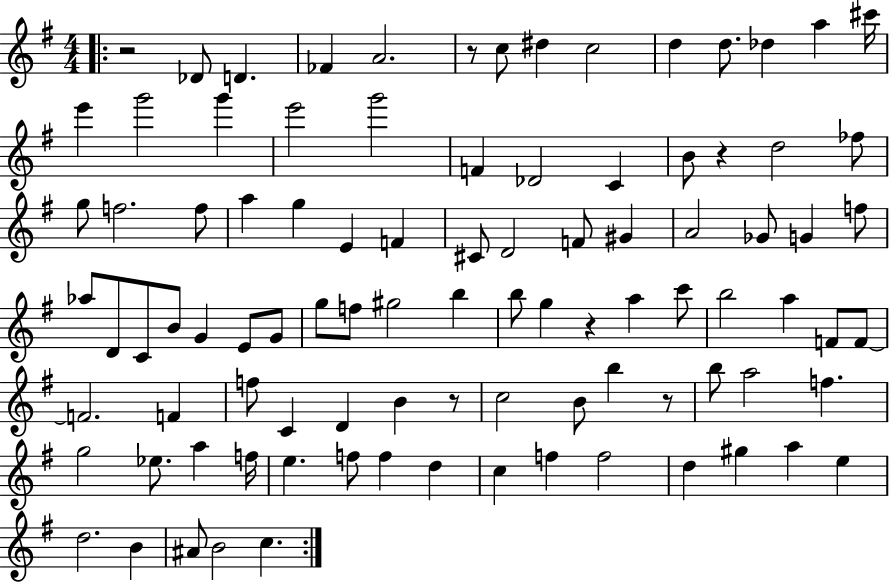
X:1
T:
M:4/4
L:1/8
K:G
|: z4 _D =D3 | _F2 A6 | z c ^d2 c4 | d2 d3/2 _d2 a2 ^c'/2 |
e'2 g'4 g'2 | e'4 g'4 | =F2 _D4 C2 | B z2 d4 _f |
g =f6 =f | a2 g2 E2 =F2 | ^C D4 =F ^G2 | A4 _G =G2 =f |
_a D C B G2 E G | g =f ^g4 b2 | b g2 z2 a2 c' | b4 a2 =F =F- |
=F6 =F2 | =f C2 D2 B2 z | c4 B b2 z | b a4 =f3 |
g4 _e3/2 a2 =f/2 | e3 =f =f2 d2 | c2 =f2 =f4 | d2 ^g2 a2 e2 |
d6 B2 | ^A B4 c3 :|